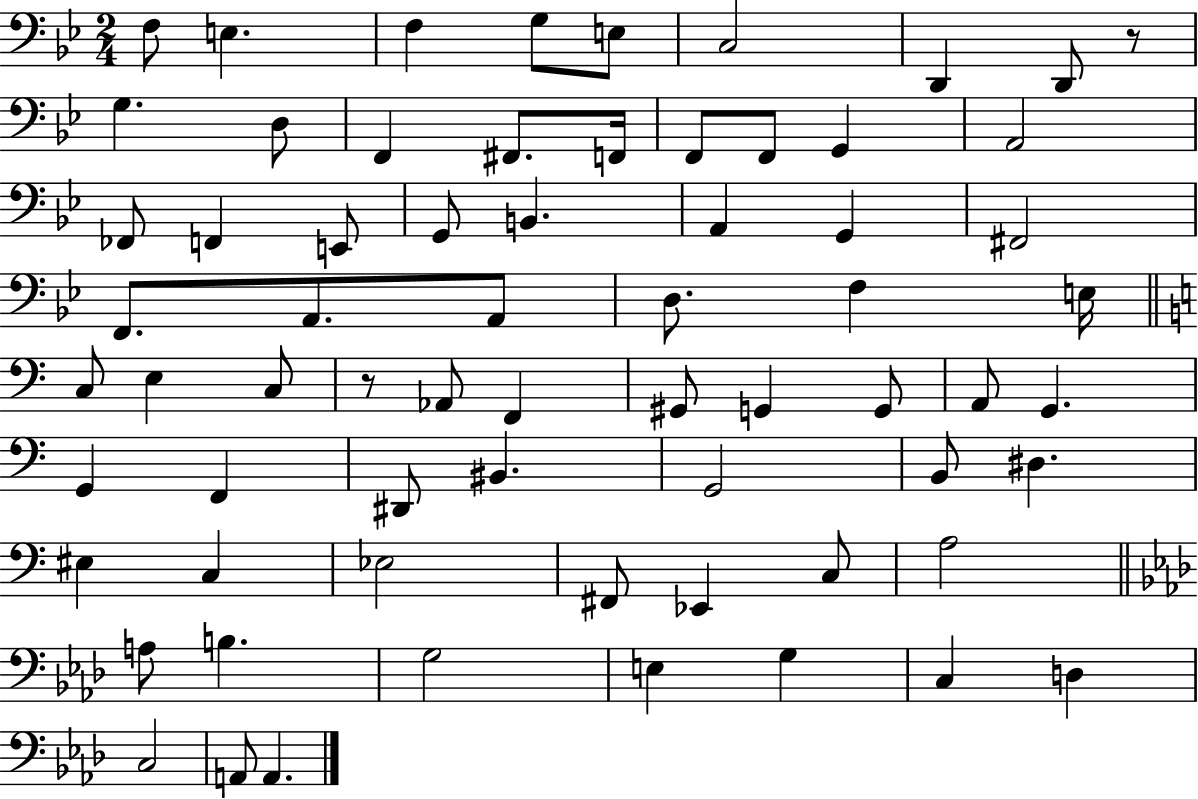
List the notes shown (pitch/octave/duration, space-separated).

F3/e E3/q. F3/q G3/e E3/e C3/h D2/q D2/e R/e G3/q. D3/e F2/q F#2/e. F2/s F2/e F2/e G2/q A2/h Fb2/e F2/q E2/e G2/e B2/q. A2/q G2/q F#2/h F2/e. A2/e. A2/e D3/e. F3/q E3/s C3/e E3/q C3/e R/e Ab2/e F2/q G#2/e G2/q G2/e A2/e G2/q. G2/q F2/q D#2/e B#2/q. G2/h B2/e D#3/q. E#3/q C3/q Eb3/h F#2/e Eb2/q C3/e A3/h A3/e B3/q. G3/h E3/q G3/q C3/q D3/q C3/h A2/e A2/q.